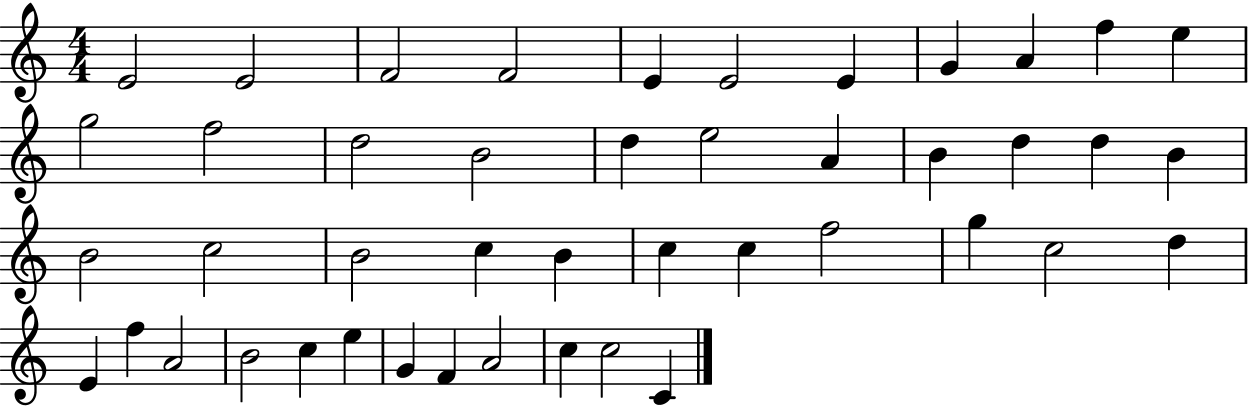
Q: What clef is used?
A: treble